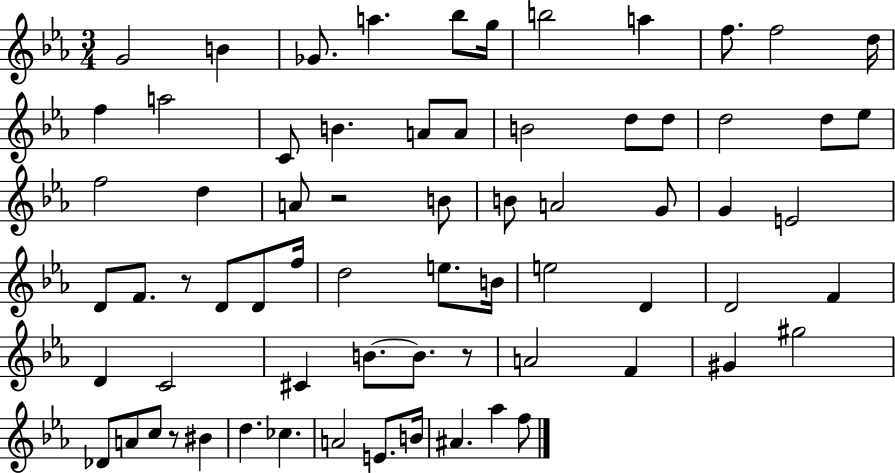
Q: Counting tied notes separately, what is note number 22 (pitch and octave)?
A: D5